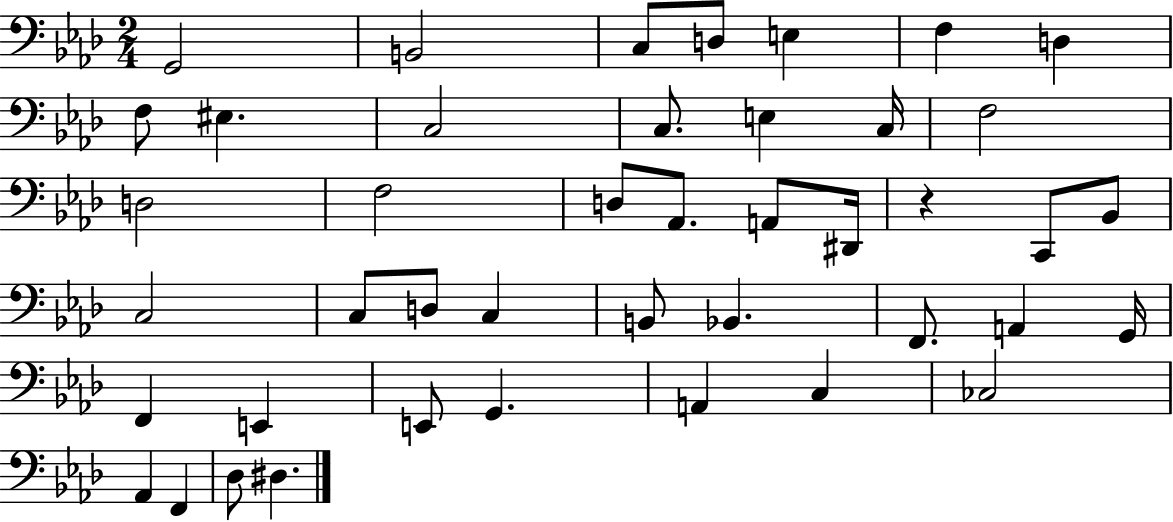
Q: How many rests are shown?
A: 1